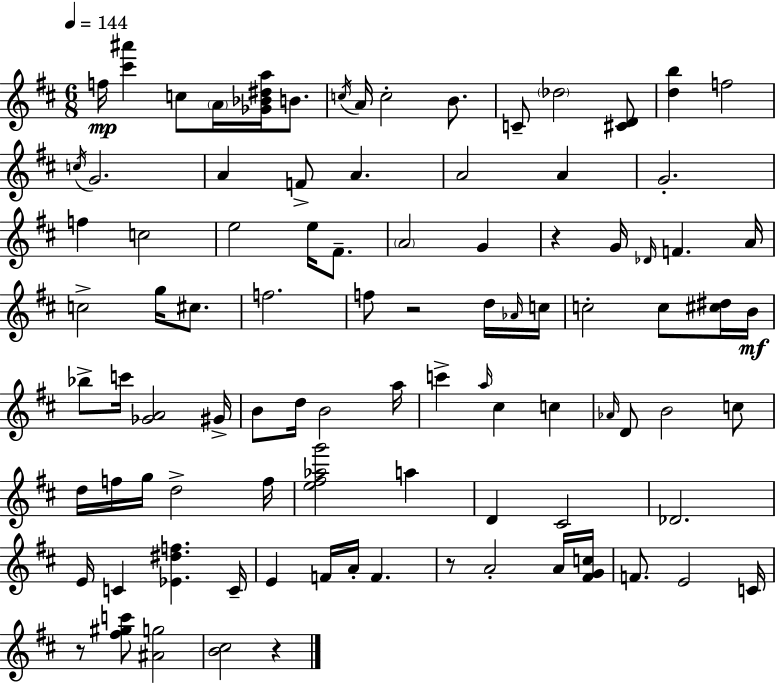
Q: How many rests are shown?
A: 5